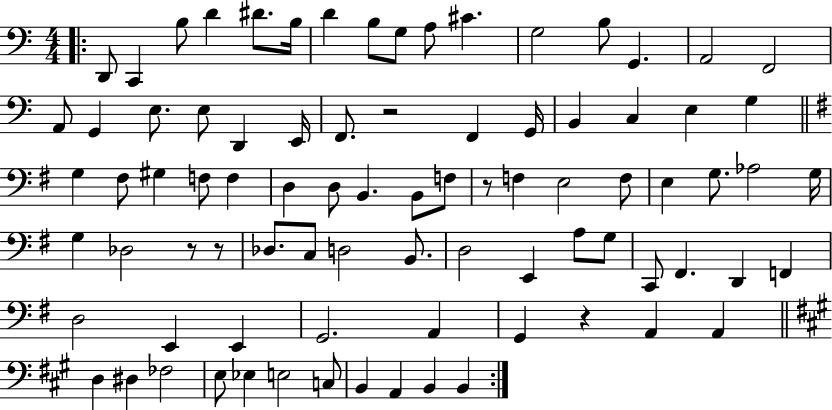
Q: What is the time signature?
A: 4/4